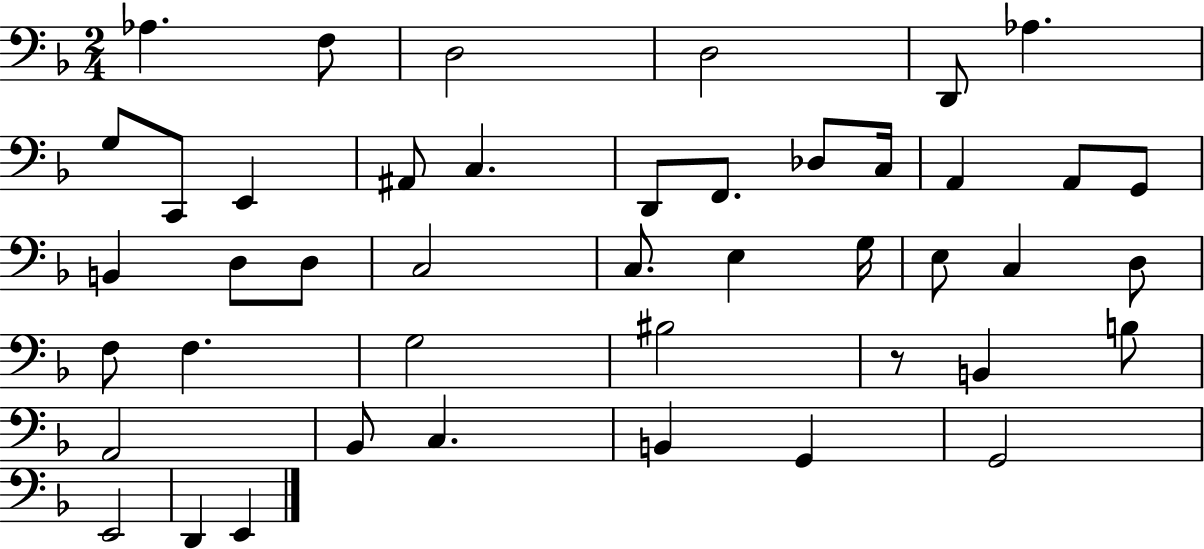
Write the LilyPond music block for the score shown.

{
  \clef bass
  \numericTimeSignature
  \time 2/4
  \key f \major
  aes4. f8 | d2 | d2 | d,8 aes4. | \break g8 c,8 e,4 | ais,8 c4. | d,8 f,8. des8 c16 | a,4 a,8 g,8 | \break b,4 d8 d8 | c2 | c8. e4 g16 | e8 c4 d8 | \break f8 f4. | g2 | bis2 | r8 b,4 b8 | \break a,2 | bes,8 c4. | b,4 g,4 | g,2 | \break e,2 | d,4 e,4 | \bar "|."
}